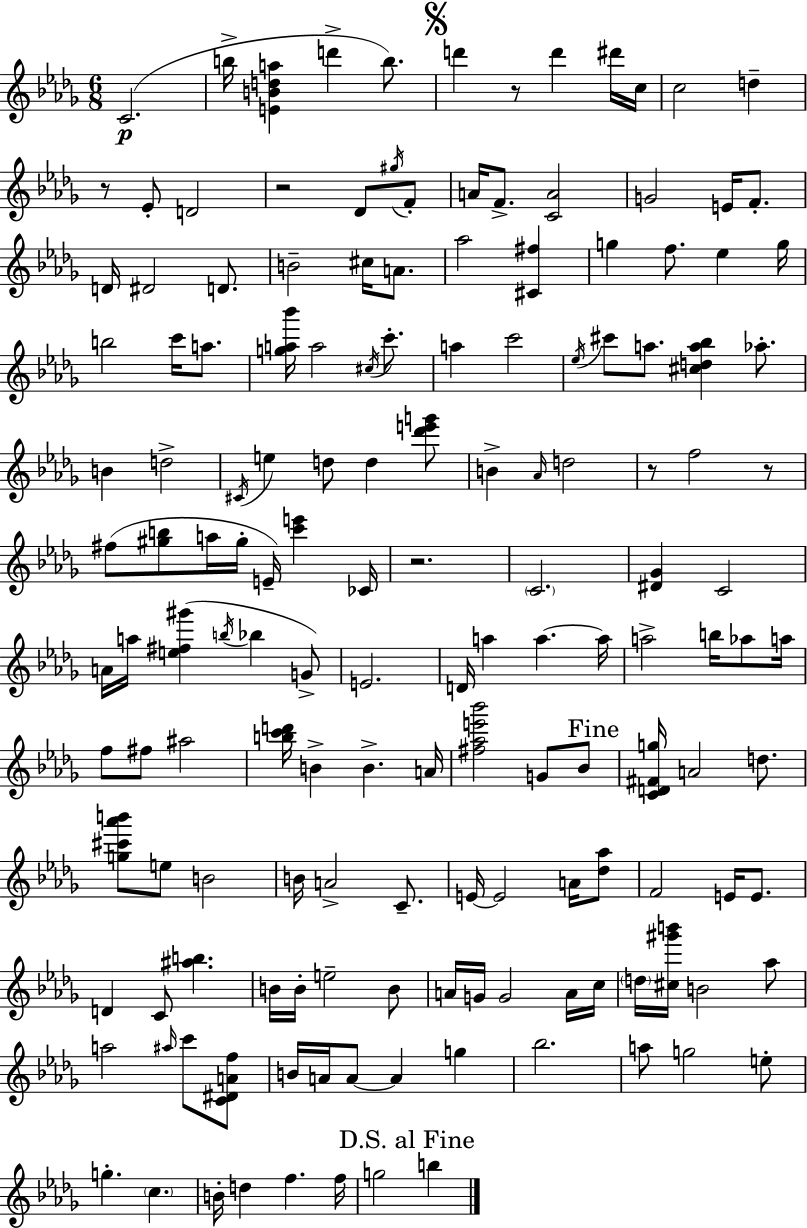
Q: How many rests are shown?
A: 6